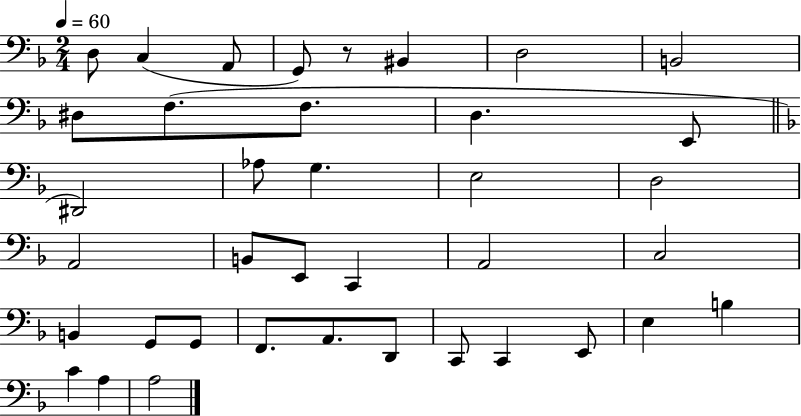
{
  \clef bass
  \numericTimeSignature
  \time 2/4
  \key f \major
  \tempo 4 = 60
  d8 c4( a,8 | g,8) r8 bis,4 | d2 | b,2 | \break dis8 f8.( f8. | d4. e,8 | \bar "||" \break \key f \major dis,2) | aes8 g4. | e2 | d2 | \break a,2 | b,8 e,8 c,4 | a,2 | c2 | \break b,4 g,8 g,8 | f,8. a,8. d,8 | c,8 c,4 e,8 | e4 b4 | \break c'4 a4 | a2 | \bar "|."
}